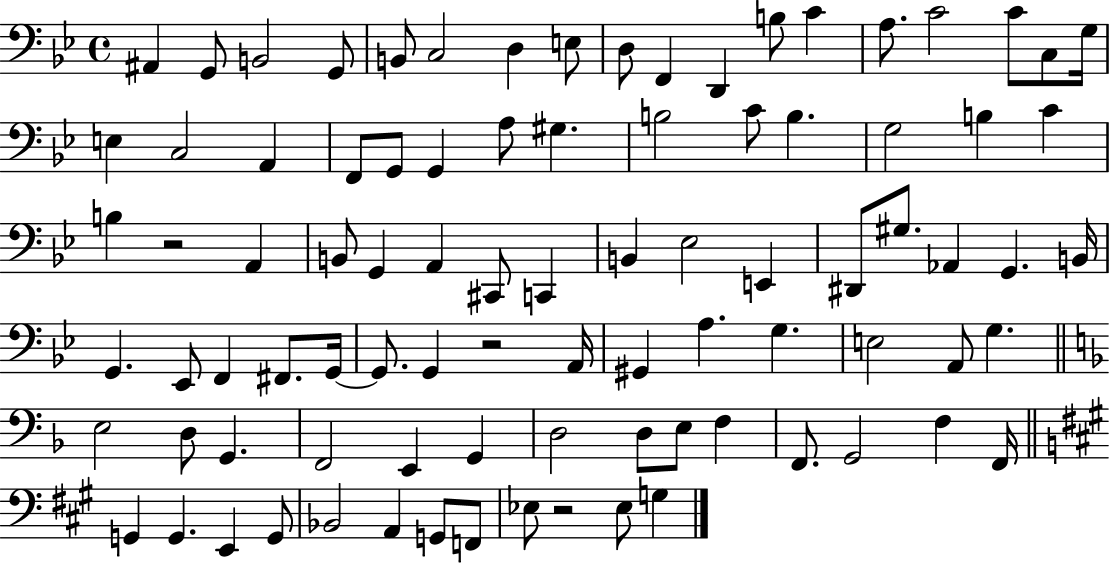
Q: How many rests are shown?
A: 3